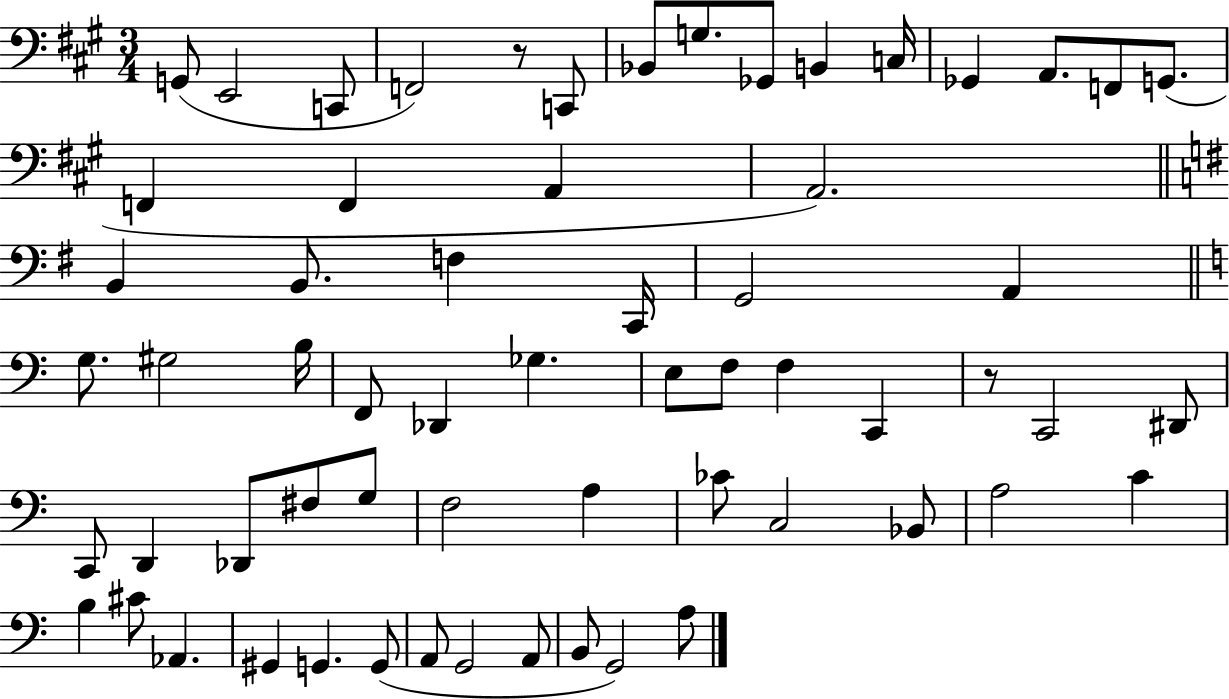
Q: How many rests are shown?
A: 2